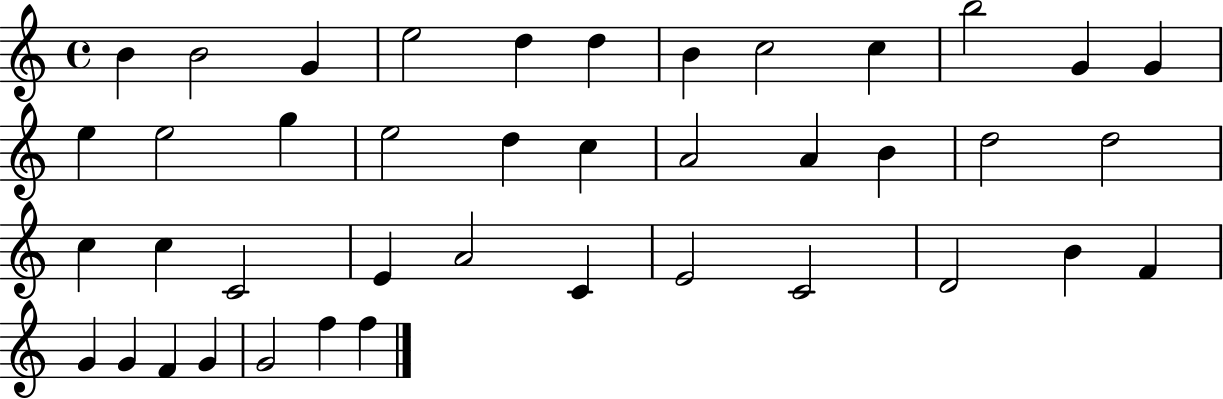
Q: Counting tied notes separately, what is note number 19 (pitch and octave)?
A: A4